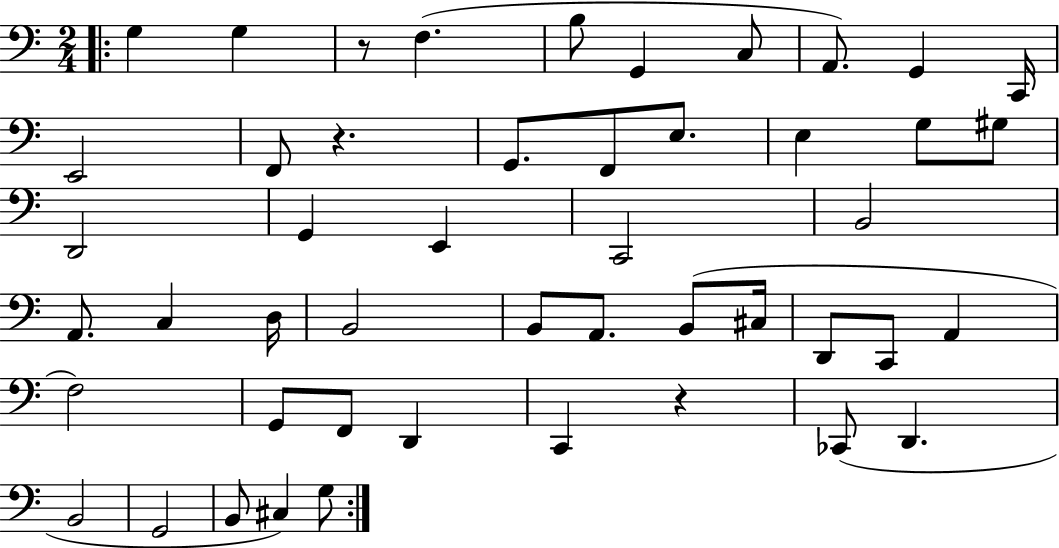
X:1
T:
M:2/4
L:1/8
K:C clef=bass
|: G,2 G,2 | z (F,3 | B, G,,2 C, | A,,3/2) G,,2 C,,/2 |
E,,4 | F,, z3 | G,,3/2 F,, E,3/2 | E,2 G, ^G, |
D,,4 | G,,2 E,,2 | C,,4 | B,,4 |
A,,3/2 C,2 D,/2 | B,,4 | B,, A,,3/2 (B,, ^C,/2 | D,, C,, A,,2 |
F,4) | G,, F,, D,,2 | C,,2 z2 | (_C,, D,,3 |
B,,4 | G,,4 | B,, ^C,2) G, :|